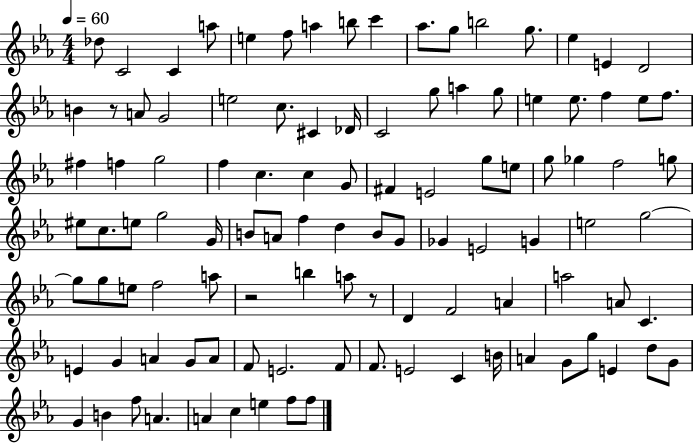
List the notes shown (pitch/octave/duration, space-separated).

Db5/e C4/h C4/q A5/e E5/q F5/e A5/q B5/e C6/q Ab5/e. G5/e B5/h G5/e. Eb5/q E4/q D4/h B4/q R/e A4/e G4/h E5/h C5/e. C#4/q Db4/s C4/h G5/e A5/q G5/e E5/q E5/e. F5/q E5/e F5/e. F#5/q F5/q G5/h F5/q C5/q. C5/q G4/e F#4/q E4/h G5/e E5/e G5/e Gb5/q F5/h G5/e E#5/e C5/e. E5/e G5/h G4/s B4/e A4/e F5/q D5/q B4/e G4/e Gb4/q E4/h G4/q E5/h G5/h G5/e G5/e E5/e F5/h A5/e R/h B5/q A5/e R/e D4/q F4/h A4/q A5/h A4/e C4/q. E4/q G4/q A4/q G4/e A4/e F4/e E4/h. F4/e F4/e. E4/h C4/q B4/s A4/q G4/e G5/e E4/q D5/e G4/e G4/q B4/q F5/e A4/q. A4/q C5/q E5/q F5/e F5/e